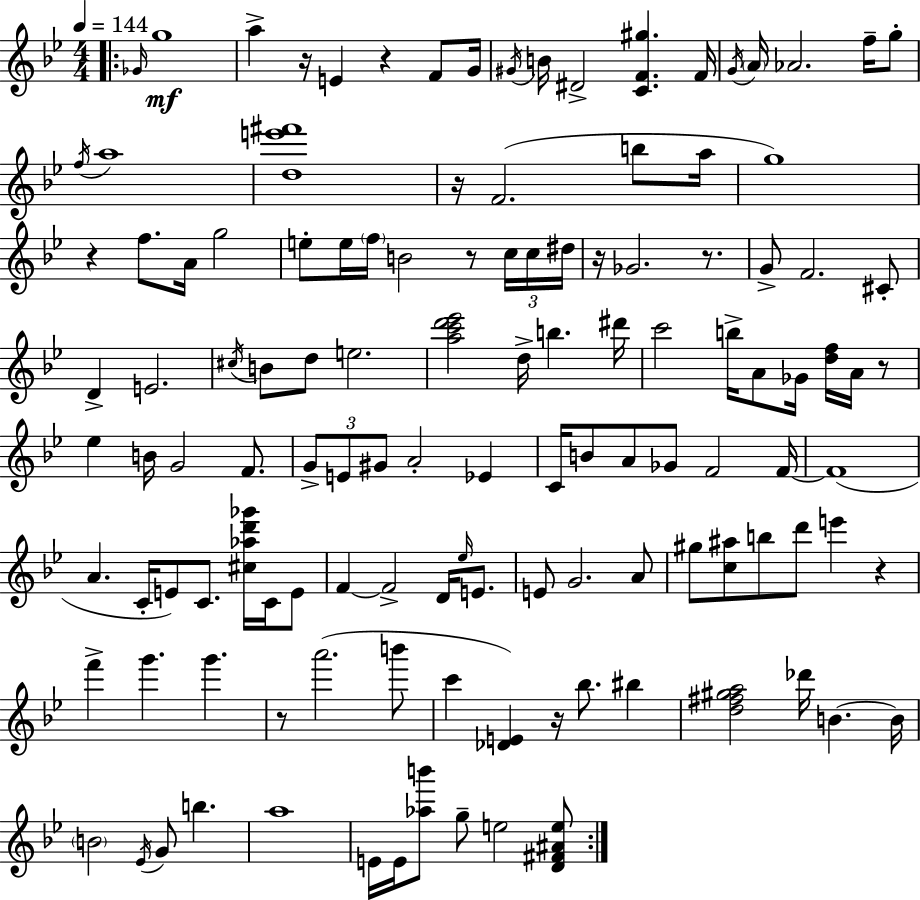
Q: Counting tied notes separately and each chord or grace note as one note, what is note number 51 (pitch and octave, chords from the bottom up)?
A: Gb4